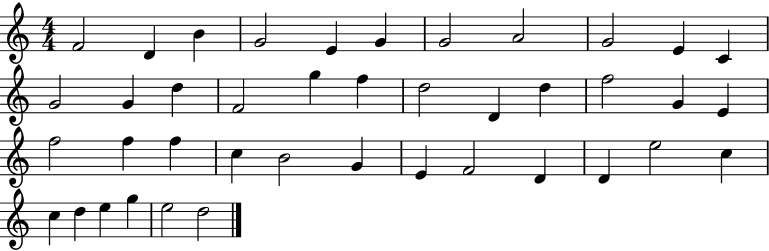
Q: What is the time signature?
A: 4/4